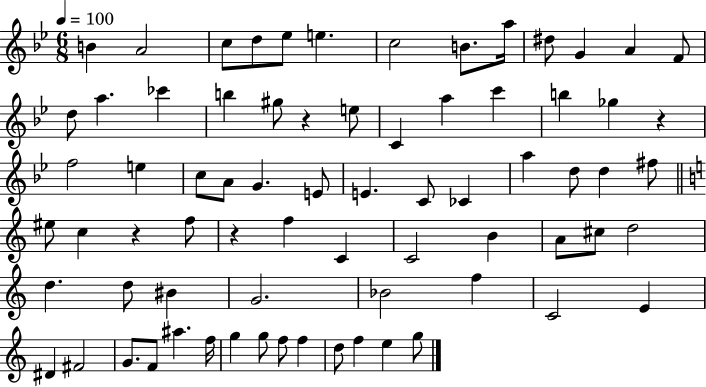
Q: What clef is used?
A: treble